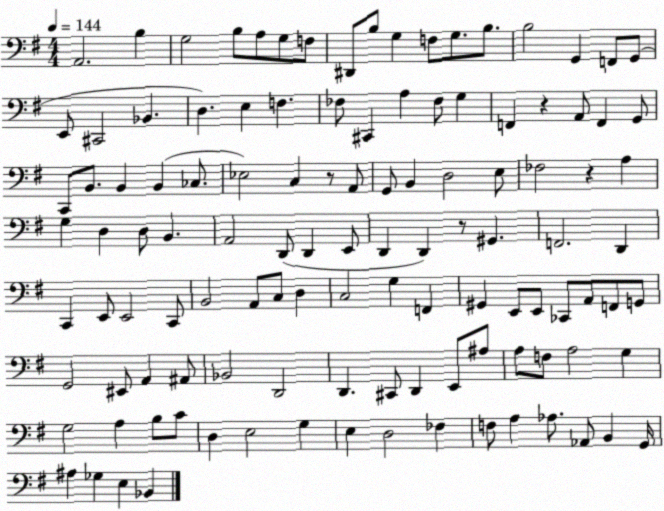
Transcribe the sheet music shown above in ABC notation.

X:1
T:
M:4/4
L:1/8
Q:1/4=144
K:G clef=bass
A,,6 B,2 | G,4 B, A, G, =F, | ^D,, B, G,2 =F, G,3/2 B,3/2 | B,4 G,,2 =F,, (G,, |
E,, ^C,,4 _B,,3 | D,3) E,2 =F,3 | _F, ^C,,2 A,2 _F, G,2 | =F,,2 z2 A,, =F,,2 G,, |
C,, B,,3/2 B,,2 (B,,2 _C,3/2 | _E,4) C,2 z A,, | G,, B,,2 D,4 E, | _F,4 z2 A,2 |
G,2 D,2 D, B,,3 | A,,4 (D,, D,,2 E,, | D,,2 D,,2) z ^G,,3 | =F,,6 D,,2 |
C,,2 E,, E,,4 C,, | B,,4 A,, C, D,2 | C,4 G,2 =F,,2 | ^G,,2 E,, E,, _C,, A,, =F,, =G,, |
G,,4 ^E,, A,,2 ^A,, | _B,,4 D,,4 | D,,3 ^C,, D,,2 E,, ^A, | A, =F, A,4 G,2 |
G,4 A,2 B, C | D,2 E,4 G,2 | E,2 D,4 _F,2 | =F, A,2 _A,3/2 _A,, B,,2 G,,/2 |
^A,2 _G,2 E,2 _B,,2 |]